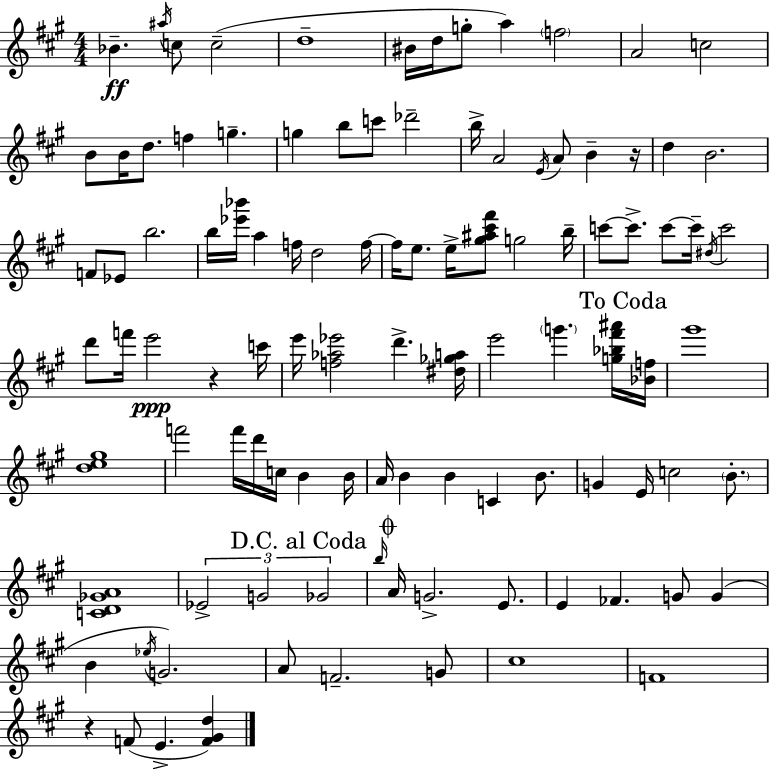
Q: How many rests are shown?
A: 3